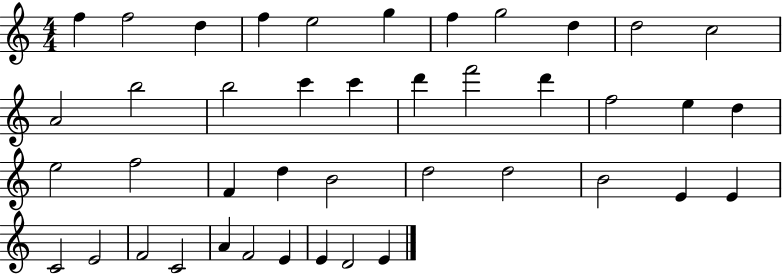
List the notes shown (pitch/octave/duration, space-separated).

F5/q F5/h D5/q F5/q E5/h G5/q F5/q G5/h D5/q D5/h C5/h A4/h B5/h B5/h C6/q C6/q D6/q F6/h D6/q F5/h E5/q D5/q E5/h F5/h F4/q D5/q B4/h D5/h D5/h B4/h E4/q E4/q C4/h E4/h F4/h C4/h A4/q F4/h E4/q E4/q D4/h E4/q